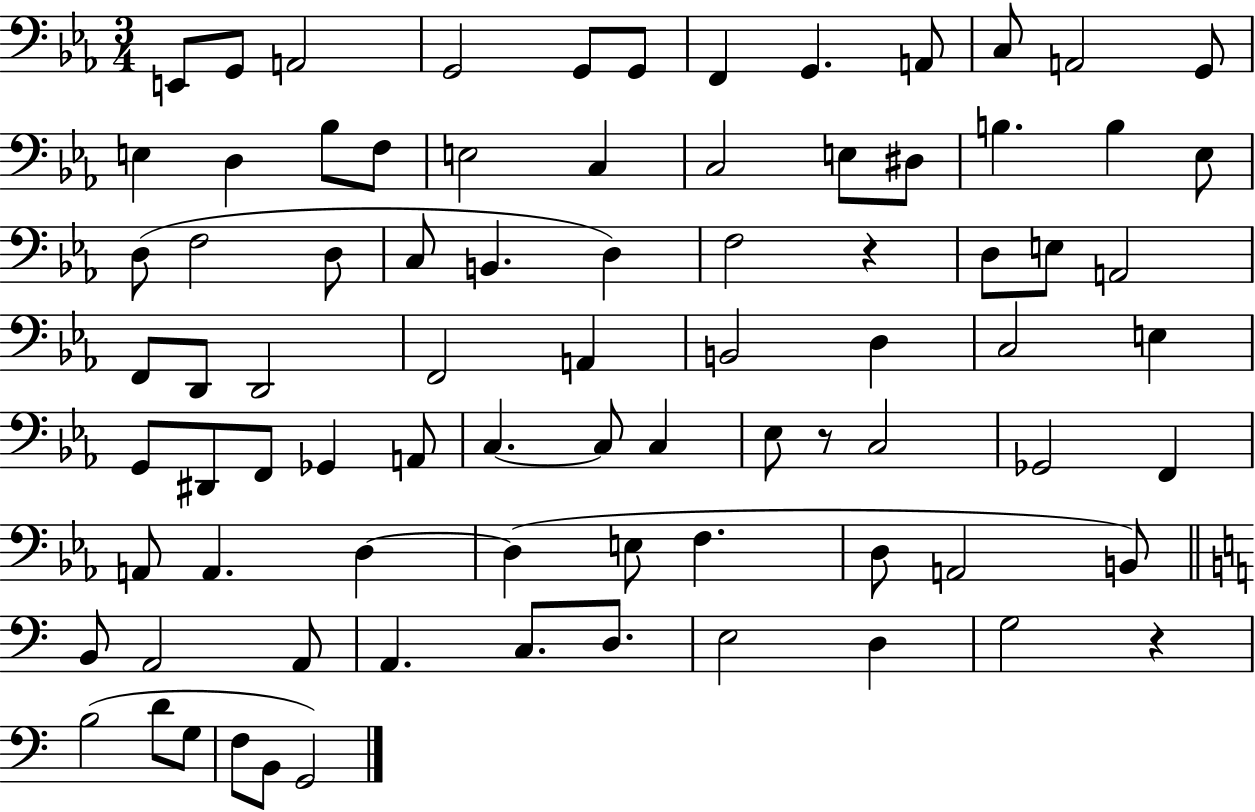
X:1
T:
M:3/4
L:1/8
K:Eb clef=bass
=E,, G,, =A,,4 | G,,4 G,, G,, | F,,2 G,,3 =A,, | C, =A,,4 G,, |
=E,2 D,2 B, F, | =E,4 C,2 | C,4 =E, ^D, | =B,3 =B,2 E, |
(D, F,4 D, | C, =B,,3 D,2) | F,4 z2 | D, =E, =A,,4 |
F,, D,, D,,4 | F,,4 =A,,2 | =B,,4 D,2 | C,4 =E,2 |
G,, ^D,, F,, _G,,2 =A,, | C,3- C, C,2 | E, z C,4 | _G,,4 F,,2 |
=A,, =A,,3 D,2- | (D,2 =E, F,3 | D, =A,,4 =B,,) ||
K:C clef=bass
B,, A,,4 A,, | A,,3 C,3/2 D,3/2 | E,4 D,2 | G,4 z2 |
(B,4 D G, | F, B,, G,,4) |]